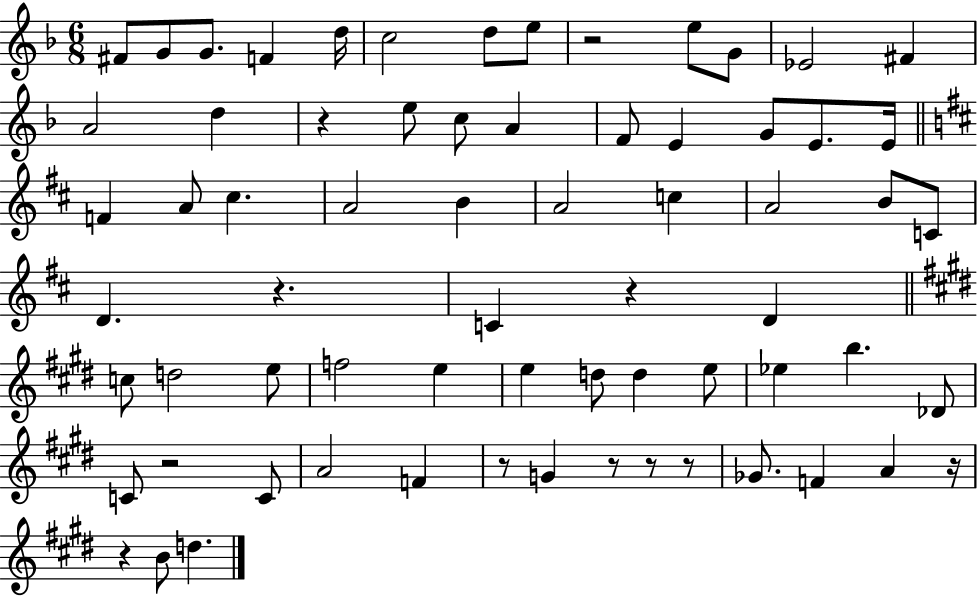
F#4/e G4/e G4/e. F4/q D5/s C5/h D5/e E5/e R/h E5/e G4/e Eb4/h F#4/q A4/h D5/q R/q E5/e C5/e A4/q F4/e E4/q G4/e E4/e. E4/s F4/q A4/e C#5/q. A4/h B4/q A4/h C5/q A4/h B4/e C4/e D4/q. R/q. C4/q R/q D4/q C5/e D5/h E5/e F5/h E5/q E5/q D5/e D5/q E5/e Eb5/q B5/q. Db4/e C4/e R/h C4/e A4/h F4/q R/e G4/q R/e R/e R/e Gb4/e. F4/q A4/q R/s R/q B4/e D5/q.